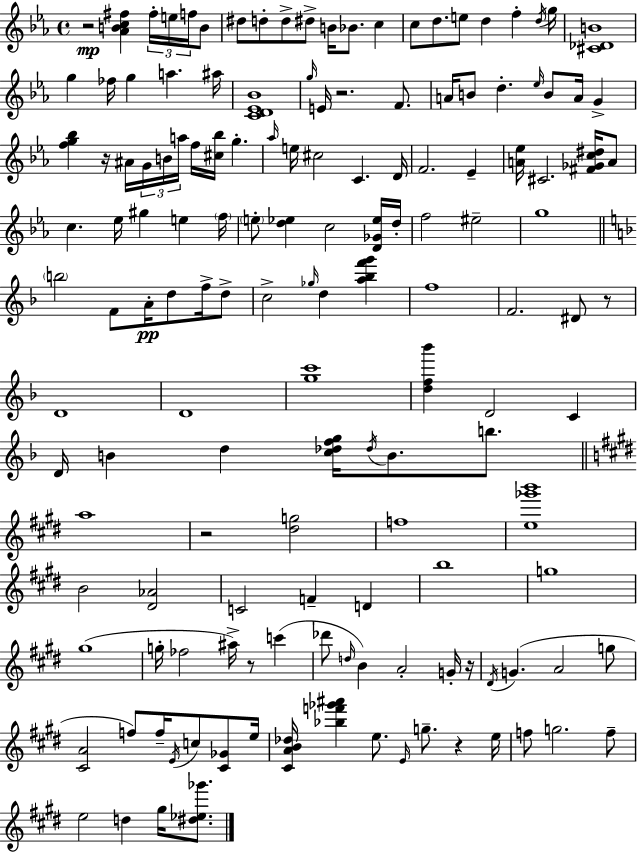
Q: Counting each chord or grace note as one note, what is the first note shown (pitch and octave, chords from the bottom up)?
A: [Ab4,B4,C5,F#5]